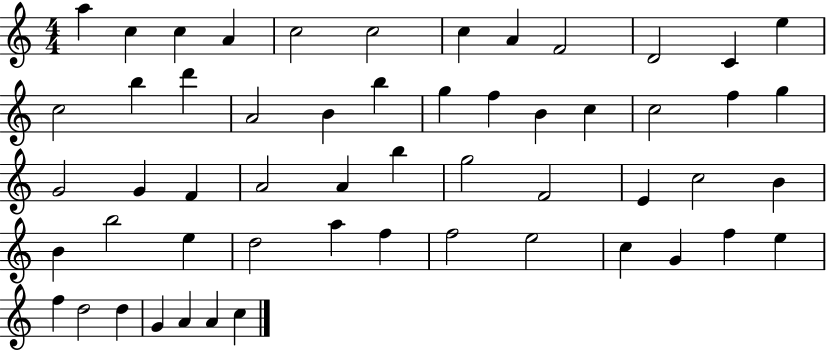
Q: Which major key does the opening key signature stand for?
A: C major